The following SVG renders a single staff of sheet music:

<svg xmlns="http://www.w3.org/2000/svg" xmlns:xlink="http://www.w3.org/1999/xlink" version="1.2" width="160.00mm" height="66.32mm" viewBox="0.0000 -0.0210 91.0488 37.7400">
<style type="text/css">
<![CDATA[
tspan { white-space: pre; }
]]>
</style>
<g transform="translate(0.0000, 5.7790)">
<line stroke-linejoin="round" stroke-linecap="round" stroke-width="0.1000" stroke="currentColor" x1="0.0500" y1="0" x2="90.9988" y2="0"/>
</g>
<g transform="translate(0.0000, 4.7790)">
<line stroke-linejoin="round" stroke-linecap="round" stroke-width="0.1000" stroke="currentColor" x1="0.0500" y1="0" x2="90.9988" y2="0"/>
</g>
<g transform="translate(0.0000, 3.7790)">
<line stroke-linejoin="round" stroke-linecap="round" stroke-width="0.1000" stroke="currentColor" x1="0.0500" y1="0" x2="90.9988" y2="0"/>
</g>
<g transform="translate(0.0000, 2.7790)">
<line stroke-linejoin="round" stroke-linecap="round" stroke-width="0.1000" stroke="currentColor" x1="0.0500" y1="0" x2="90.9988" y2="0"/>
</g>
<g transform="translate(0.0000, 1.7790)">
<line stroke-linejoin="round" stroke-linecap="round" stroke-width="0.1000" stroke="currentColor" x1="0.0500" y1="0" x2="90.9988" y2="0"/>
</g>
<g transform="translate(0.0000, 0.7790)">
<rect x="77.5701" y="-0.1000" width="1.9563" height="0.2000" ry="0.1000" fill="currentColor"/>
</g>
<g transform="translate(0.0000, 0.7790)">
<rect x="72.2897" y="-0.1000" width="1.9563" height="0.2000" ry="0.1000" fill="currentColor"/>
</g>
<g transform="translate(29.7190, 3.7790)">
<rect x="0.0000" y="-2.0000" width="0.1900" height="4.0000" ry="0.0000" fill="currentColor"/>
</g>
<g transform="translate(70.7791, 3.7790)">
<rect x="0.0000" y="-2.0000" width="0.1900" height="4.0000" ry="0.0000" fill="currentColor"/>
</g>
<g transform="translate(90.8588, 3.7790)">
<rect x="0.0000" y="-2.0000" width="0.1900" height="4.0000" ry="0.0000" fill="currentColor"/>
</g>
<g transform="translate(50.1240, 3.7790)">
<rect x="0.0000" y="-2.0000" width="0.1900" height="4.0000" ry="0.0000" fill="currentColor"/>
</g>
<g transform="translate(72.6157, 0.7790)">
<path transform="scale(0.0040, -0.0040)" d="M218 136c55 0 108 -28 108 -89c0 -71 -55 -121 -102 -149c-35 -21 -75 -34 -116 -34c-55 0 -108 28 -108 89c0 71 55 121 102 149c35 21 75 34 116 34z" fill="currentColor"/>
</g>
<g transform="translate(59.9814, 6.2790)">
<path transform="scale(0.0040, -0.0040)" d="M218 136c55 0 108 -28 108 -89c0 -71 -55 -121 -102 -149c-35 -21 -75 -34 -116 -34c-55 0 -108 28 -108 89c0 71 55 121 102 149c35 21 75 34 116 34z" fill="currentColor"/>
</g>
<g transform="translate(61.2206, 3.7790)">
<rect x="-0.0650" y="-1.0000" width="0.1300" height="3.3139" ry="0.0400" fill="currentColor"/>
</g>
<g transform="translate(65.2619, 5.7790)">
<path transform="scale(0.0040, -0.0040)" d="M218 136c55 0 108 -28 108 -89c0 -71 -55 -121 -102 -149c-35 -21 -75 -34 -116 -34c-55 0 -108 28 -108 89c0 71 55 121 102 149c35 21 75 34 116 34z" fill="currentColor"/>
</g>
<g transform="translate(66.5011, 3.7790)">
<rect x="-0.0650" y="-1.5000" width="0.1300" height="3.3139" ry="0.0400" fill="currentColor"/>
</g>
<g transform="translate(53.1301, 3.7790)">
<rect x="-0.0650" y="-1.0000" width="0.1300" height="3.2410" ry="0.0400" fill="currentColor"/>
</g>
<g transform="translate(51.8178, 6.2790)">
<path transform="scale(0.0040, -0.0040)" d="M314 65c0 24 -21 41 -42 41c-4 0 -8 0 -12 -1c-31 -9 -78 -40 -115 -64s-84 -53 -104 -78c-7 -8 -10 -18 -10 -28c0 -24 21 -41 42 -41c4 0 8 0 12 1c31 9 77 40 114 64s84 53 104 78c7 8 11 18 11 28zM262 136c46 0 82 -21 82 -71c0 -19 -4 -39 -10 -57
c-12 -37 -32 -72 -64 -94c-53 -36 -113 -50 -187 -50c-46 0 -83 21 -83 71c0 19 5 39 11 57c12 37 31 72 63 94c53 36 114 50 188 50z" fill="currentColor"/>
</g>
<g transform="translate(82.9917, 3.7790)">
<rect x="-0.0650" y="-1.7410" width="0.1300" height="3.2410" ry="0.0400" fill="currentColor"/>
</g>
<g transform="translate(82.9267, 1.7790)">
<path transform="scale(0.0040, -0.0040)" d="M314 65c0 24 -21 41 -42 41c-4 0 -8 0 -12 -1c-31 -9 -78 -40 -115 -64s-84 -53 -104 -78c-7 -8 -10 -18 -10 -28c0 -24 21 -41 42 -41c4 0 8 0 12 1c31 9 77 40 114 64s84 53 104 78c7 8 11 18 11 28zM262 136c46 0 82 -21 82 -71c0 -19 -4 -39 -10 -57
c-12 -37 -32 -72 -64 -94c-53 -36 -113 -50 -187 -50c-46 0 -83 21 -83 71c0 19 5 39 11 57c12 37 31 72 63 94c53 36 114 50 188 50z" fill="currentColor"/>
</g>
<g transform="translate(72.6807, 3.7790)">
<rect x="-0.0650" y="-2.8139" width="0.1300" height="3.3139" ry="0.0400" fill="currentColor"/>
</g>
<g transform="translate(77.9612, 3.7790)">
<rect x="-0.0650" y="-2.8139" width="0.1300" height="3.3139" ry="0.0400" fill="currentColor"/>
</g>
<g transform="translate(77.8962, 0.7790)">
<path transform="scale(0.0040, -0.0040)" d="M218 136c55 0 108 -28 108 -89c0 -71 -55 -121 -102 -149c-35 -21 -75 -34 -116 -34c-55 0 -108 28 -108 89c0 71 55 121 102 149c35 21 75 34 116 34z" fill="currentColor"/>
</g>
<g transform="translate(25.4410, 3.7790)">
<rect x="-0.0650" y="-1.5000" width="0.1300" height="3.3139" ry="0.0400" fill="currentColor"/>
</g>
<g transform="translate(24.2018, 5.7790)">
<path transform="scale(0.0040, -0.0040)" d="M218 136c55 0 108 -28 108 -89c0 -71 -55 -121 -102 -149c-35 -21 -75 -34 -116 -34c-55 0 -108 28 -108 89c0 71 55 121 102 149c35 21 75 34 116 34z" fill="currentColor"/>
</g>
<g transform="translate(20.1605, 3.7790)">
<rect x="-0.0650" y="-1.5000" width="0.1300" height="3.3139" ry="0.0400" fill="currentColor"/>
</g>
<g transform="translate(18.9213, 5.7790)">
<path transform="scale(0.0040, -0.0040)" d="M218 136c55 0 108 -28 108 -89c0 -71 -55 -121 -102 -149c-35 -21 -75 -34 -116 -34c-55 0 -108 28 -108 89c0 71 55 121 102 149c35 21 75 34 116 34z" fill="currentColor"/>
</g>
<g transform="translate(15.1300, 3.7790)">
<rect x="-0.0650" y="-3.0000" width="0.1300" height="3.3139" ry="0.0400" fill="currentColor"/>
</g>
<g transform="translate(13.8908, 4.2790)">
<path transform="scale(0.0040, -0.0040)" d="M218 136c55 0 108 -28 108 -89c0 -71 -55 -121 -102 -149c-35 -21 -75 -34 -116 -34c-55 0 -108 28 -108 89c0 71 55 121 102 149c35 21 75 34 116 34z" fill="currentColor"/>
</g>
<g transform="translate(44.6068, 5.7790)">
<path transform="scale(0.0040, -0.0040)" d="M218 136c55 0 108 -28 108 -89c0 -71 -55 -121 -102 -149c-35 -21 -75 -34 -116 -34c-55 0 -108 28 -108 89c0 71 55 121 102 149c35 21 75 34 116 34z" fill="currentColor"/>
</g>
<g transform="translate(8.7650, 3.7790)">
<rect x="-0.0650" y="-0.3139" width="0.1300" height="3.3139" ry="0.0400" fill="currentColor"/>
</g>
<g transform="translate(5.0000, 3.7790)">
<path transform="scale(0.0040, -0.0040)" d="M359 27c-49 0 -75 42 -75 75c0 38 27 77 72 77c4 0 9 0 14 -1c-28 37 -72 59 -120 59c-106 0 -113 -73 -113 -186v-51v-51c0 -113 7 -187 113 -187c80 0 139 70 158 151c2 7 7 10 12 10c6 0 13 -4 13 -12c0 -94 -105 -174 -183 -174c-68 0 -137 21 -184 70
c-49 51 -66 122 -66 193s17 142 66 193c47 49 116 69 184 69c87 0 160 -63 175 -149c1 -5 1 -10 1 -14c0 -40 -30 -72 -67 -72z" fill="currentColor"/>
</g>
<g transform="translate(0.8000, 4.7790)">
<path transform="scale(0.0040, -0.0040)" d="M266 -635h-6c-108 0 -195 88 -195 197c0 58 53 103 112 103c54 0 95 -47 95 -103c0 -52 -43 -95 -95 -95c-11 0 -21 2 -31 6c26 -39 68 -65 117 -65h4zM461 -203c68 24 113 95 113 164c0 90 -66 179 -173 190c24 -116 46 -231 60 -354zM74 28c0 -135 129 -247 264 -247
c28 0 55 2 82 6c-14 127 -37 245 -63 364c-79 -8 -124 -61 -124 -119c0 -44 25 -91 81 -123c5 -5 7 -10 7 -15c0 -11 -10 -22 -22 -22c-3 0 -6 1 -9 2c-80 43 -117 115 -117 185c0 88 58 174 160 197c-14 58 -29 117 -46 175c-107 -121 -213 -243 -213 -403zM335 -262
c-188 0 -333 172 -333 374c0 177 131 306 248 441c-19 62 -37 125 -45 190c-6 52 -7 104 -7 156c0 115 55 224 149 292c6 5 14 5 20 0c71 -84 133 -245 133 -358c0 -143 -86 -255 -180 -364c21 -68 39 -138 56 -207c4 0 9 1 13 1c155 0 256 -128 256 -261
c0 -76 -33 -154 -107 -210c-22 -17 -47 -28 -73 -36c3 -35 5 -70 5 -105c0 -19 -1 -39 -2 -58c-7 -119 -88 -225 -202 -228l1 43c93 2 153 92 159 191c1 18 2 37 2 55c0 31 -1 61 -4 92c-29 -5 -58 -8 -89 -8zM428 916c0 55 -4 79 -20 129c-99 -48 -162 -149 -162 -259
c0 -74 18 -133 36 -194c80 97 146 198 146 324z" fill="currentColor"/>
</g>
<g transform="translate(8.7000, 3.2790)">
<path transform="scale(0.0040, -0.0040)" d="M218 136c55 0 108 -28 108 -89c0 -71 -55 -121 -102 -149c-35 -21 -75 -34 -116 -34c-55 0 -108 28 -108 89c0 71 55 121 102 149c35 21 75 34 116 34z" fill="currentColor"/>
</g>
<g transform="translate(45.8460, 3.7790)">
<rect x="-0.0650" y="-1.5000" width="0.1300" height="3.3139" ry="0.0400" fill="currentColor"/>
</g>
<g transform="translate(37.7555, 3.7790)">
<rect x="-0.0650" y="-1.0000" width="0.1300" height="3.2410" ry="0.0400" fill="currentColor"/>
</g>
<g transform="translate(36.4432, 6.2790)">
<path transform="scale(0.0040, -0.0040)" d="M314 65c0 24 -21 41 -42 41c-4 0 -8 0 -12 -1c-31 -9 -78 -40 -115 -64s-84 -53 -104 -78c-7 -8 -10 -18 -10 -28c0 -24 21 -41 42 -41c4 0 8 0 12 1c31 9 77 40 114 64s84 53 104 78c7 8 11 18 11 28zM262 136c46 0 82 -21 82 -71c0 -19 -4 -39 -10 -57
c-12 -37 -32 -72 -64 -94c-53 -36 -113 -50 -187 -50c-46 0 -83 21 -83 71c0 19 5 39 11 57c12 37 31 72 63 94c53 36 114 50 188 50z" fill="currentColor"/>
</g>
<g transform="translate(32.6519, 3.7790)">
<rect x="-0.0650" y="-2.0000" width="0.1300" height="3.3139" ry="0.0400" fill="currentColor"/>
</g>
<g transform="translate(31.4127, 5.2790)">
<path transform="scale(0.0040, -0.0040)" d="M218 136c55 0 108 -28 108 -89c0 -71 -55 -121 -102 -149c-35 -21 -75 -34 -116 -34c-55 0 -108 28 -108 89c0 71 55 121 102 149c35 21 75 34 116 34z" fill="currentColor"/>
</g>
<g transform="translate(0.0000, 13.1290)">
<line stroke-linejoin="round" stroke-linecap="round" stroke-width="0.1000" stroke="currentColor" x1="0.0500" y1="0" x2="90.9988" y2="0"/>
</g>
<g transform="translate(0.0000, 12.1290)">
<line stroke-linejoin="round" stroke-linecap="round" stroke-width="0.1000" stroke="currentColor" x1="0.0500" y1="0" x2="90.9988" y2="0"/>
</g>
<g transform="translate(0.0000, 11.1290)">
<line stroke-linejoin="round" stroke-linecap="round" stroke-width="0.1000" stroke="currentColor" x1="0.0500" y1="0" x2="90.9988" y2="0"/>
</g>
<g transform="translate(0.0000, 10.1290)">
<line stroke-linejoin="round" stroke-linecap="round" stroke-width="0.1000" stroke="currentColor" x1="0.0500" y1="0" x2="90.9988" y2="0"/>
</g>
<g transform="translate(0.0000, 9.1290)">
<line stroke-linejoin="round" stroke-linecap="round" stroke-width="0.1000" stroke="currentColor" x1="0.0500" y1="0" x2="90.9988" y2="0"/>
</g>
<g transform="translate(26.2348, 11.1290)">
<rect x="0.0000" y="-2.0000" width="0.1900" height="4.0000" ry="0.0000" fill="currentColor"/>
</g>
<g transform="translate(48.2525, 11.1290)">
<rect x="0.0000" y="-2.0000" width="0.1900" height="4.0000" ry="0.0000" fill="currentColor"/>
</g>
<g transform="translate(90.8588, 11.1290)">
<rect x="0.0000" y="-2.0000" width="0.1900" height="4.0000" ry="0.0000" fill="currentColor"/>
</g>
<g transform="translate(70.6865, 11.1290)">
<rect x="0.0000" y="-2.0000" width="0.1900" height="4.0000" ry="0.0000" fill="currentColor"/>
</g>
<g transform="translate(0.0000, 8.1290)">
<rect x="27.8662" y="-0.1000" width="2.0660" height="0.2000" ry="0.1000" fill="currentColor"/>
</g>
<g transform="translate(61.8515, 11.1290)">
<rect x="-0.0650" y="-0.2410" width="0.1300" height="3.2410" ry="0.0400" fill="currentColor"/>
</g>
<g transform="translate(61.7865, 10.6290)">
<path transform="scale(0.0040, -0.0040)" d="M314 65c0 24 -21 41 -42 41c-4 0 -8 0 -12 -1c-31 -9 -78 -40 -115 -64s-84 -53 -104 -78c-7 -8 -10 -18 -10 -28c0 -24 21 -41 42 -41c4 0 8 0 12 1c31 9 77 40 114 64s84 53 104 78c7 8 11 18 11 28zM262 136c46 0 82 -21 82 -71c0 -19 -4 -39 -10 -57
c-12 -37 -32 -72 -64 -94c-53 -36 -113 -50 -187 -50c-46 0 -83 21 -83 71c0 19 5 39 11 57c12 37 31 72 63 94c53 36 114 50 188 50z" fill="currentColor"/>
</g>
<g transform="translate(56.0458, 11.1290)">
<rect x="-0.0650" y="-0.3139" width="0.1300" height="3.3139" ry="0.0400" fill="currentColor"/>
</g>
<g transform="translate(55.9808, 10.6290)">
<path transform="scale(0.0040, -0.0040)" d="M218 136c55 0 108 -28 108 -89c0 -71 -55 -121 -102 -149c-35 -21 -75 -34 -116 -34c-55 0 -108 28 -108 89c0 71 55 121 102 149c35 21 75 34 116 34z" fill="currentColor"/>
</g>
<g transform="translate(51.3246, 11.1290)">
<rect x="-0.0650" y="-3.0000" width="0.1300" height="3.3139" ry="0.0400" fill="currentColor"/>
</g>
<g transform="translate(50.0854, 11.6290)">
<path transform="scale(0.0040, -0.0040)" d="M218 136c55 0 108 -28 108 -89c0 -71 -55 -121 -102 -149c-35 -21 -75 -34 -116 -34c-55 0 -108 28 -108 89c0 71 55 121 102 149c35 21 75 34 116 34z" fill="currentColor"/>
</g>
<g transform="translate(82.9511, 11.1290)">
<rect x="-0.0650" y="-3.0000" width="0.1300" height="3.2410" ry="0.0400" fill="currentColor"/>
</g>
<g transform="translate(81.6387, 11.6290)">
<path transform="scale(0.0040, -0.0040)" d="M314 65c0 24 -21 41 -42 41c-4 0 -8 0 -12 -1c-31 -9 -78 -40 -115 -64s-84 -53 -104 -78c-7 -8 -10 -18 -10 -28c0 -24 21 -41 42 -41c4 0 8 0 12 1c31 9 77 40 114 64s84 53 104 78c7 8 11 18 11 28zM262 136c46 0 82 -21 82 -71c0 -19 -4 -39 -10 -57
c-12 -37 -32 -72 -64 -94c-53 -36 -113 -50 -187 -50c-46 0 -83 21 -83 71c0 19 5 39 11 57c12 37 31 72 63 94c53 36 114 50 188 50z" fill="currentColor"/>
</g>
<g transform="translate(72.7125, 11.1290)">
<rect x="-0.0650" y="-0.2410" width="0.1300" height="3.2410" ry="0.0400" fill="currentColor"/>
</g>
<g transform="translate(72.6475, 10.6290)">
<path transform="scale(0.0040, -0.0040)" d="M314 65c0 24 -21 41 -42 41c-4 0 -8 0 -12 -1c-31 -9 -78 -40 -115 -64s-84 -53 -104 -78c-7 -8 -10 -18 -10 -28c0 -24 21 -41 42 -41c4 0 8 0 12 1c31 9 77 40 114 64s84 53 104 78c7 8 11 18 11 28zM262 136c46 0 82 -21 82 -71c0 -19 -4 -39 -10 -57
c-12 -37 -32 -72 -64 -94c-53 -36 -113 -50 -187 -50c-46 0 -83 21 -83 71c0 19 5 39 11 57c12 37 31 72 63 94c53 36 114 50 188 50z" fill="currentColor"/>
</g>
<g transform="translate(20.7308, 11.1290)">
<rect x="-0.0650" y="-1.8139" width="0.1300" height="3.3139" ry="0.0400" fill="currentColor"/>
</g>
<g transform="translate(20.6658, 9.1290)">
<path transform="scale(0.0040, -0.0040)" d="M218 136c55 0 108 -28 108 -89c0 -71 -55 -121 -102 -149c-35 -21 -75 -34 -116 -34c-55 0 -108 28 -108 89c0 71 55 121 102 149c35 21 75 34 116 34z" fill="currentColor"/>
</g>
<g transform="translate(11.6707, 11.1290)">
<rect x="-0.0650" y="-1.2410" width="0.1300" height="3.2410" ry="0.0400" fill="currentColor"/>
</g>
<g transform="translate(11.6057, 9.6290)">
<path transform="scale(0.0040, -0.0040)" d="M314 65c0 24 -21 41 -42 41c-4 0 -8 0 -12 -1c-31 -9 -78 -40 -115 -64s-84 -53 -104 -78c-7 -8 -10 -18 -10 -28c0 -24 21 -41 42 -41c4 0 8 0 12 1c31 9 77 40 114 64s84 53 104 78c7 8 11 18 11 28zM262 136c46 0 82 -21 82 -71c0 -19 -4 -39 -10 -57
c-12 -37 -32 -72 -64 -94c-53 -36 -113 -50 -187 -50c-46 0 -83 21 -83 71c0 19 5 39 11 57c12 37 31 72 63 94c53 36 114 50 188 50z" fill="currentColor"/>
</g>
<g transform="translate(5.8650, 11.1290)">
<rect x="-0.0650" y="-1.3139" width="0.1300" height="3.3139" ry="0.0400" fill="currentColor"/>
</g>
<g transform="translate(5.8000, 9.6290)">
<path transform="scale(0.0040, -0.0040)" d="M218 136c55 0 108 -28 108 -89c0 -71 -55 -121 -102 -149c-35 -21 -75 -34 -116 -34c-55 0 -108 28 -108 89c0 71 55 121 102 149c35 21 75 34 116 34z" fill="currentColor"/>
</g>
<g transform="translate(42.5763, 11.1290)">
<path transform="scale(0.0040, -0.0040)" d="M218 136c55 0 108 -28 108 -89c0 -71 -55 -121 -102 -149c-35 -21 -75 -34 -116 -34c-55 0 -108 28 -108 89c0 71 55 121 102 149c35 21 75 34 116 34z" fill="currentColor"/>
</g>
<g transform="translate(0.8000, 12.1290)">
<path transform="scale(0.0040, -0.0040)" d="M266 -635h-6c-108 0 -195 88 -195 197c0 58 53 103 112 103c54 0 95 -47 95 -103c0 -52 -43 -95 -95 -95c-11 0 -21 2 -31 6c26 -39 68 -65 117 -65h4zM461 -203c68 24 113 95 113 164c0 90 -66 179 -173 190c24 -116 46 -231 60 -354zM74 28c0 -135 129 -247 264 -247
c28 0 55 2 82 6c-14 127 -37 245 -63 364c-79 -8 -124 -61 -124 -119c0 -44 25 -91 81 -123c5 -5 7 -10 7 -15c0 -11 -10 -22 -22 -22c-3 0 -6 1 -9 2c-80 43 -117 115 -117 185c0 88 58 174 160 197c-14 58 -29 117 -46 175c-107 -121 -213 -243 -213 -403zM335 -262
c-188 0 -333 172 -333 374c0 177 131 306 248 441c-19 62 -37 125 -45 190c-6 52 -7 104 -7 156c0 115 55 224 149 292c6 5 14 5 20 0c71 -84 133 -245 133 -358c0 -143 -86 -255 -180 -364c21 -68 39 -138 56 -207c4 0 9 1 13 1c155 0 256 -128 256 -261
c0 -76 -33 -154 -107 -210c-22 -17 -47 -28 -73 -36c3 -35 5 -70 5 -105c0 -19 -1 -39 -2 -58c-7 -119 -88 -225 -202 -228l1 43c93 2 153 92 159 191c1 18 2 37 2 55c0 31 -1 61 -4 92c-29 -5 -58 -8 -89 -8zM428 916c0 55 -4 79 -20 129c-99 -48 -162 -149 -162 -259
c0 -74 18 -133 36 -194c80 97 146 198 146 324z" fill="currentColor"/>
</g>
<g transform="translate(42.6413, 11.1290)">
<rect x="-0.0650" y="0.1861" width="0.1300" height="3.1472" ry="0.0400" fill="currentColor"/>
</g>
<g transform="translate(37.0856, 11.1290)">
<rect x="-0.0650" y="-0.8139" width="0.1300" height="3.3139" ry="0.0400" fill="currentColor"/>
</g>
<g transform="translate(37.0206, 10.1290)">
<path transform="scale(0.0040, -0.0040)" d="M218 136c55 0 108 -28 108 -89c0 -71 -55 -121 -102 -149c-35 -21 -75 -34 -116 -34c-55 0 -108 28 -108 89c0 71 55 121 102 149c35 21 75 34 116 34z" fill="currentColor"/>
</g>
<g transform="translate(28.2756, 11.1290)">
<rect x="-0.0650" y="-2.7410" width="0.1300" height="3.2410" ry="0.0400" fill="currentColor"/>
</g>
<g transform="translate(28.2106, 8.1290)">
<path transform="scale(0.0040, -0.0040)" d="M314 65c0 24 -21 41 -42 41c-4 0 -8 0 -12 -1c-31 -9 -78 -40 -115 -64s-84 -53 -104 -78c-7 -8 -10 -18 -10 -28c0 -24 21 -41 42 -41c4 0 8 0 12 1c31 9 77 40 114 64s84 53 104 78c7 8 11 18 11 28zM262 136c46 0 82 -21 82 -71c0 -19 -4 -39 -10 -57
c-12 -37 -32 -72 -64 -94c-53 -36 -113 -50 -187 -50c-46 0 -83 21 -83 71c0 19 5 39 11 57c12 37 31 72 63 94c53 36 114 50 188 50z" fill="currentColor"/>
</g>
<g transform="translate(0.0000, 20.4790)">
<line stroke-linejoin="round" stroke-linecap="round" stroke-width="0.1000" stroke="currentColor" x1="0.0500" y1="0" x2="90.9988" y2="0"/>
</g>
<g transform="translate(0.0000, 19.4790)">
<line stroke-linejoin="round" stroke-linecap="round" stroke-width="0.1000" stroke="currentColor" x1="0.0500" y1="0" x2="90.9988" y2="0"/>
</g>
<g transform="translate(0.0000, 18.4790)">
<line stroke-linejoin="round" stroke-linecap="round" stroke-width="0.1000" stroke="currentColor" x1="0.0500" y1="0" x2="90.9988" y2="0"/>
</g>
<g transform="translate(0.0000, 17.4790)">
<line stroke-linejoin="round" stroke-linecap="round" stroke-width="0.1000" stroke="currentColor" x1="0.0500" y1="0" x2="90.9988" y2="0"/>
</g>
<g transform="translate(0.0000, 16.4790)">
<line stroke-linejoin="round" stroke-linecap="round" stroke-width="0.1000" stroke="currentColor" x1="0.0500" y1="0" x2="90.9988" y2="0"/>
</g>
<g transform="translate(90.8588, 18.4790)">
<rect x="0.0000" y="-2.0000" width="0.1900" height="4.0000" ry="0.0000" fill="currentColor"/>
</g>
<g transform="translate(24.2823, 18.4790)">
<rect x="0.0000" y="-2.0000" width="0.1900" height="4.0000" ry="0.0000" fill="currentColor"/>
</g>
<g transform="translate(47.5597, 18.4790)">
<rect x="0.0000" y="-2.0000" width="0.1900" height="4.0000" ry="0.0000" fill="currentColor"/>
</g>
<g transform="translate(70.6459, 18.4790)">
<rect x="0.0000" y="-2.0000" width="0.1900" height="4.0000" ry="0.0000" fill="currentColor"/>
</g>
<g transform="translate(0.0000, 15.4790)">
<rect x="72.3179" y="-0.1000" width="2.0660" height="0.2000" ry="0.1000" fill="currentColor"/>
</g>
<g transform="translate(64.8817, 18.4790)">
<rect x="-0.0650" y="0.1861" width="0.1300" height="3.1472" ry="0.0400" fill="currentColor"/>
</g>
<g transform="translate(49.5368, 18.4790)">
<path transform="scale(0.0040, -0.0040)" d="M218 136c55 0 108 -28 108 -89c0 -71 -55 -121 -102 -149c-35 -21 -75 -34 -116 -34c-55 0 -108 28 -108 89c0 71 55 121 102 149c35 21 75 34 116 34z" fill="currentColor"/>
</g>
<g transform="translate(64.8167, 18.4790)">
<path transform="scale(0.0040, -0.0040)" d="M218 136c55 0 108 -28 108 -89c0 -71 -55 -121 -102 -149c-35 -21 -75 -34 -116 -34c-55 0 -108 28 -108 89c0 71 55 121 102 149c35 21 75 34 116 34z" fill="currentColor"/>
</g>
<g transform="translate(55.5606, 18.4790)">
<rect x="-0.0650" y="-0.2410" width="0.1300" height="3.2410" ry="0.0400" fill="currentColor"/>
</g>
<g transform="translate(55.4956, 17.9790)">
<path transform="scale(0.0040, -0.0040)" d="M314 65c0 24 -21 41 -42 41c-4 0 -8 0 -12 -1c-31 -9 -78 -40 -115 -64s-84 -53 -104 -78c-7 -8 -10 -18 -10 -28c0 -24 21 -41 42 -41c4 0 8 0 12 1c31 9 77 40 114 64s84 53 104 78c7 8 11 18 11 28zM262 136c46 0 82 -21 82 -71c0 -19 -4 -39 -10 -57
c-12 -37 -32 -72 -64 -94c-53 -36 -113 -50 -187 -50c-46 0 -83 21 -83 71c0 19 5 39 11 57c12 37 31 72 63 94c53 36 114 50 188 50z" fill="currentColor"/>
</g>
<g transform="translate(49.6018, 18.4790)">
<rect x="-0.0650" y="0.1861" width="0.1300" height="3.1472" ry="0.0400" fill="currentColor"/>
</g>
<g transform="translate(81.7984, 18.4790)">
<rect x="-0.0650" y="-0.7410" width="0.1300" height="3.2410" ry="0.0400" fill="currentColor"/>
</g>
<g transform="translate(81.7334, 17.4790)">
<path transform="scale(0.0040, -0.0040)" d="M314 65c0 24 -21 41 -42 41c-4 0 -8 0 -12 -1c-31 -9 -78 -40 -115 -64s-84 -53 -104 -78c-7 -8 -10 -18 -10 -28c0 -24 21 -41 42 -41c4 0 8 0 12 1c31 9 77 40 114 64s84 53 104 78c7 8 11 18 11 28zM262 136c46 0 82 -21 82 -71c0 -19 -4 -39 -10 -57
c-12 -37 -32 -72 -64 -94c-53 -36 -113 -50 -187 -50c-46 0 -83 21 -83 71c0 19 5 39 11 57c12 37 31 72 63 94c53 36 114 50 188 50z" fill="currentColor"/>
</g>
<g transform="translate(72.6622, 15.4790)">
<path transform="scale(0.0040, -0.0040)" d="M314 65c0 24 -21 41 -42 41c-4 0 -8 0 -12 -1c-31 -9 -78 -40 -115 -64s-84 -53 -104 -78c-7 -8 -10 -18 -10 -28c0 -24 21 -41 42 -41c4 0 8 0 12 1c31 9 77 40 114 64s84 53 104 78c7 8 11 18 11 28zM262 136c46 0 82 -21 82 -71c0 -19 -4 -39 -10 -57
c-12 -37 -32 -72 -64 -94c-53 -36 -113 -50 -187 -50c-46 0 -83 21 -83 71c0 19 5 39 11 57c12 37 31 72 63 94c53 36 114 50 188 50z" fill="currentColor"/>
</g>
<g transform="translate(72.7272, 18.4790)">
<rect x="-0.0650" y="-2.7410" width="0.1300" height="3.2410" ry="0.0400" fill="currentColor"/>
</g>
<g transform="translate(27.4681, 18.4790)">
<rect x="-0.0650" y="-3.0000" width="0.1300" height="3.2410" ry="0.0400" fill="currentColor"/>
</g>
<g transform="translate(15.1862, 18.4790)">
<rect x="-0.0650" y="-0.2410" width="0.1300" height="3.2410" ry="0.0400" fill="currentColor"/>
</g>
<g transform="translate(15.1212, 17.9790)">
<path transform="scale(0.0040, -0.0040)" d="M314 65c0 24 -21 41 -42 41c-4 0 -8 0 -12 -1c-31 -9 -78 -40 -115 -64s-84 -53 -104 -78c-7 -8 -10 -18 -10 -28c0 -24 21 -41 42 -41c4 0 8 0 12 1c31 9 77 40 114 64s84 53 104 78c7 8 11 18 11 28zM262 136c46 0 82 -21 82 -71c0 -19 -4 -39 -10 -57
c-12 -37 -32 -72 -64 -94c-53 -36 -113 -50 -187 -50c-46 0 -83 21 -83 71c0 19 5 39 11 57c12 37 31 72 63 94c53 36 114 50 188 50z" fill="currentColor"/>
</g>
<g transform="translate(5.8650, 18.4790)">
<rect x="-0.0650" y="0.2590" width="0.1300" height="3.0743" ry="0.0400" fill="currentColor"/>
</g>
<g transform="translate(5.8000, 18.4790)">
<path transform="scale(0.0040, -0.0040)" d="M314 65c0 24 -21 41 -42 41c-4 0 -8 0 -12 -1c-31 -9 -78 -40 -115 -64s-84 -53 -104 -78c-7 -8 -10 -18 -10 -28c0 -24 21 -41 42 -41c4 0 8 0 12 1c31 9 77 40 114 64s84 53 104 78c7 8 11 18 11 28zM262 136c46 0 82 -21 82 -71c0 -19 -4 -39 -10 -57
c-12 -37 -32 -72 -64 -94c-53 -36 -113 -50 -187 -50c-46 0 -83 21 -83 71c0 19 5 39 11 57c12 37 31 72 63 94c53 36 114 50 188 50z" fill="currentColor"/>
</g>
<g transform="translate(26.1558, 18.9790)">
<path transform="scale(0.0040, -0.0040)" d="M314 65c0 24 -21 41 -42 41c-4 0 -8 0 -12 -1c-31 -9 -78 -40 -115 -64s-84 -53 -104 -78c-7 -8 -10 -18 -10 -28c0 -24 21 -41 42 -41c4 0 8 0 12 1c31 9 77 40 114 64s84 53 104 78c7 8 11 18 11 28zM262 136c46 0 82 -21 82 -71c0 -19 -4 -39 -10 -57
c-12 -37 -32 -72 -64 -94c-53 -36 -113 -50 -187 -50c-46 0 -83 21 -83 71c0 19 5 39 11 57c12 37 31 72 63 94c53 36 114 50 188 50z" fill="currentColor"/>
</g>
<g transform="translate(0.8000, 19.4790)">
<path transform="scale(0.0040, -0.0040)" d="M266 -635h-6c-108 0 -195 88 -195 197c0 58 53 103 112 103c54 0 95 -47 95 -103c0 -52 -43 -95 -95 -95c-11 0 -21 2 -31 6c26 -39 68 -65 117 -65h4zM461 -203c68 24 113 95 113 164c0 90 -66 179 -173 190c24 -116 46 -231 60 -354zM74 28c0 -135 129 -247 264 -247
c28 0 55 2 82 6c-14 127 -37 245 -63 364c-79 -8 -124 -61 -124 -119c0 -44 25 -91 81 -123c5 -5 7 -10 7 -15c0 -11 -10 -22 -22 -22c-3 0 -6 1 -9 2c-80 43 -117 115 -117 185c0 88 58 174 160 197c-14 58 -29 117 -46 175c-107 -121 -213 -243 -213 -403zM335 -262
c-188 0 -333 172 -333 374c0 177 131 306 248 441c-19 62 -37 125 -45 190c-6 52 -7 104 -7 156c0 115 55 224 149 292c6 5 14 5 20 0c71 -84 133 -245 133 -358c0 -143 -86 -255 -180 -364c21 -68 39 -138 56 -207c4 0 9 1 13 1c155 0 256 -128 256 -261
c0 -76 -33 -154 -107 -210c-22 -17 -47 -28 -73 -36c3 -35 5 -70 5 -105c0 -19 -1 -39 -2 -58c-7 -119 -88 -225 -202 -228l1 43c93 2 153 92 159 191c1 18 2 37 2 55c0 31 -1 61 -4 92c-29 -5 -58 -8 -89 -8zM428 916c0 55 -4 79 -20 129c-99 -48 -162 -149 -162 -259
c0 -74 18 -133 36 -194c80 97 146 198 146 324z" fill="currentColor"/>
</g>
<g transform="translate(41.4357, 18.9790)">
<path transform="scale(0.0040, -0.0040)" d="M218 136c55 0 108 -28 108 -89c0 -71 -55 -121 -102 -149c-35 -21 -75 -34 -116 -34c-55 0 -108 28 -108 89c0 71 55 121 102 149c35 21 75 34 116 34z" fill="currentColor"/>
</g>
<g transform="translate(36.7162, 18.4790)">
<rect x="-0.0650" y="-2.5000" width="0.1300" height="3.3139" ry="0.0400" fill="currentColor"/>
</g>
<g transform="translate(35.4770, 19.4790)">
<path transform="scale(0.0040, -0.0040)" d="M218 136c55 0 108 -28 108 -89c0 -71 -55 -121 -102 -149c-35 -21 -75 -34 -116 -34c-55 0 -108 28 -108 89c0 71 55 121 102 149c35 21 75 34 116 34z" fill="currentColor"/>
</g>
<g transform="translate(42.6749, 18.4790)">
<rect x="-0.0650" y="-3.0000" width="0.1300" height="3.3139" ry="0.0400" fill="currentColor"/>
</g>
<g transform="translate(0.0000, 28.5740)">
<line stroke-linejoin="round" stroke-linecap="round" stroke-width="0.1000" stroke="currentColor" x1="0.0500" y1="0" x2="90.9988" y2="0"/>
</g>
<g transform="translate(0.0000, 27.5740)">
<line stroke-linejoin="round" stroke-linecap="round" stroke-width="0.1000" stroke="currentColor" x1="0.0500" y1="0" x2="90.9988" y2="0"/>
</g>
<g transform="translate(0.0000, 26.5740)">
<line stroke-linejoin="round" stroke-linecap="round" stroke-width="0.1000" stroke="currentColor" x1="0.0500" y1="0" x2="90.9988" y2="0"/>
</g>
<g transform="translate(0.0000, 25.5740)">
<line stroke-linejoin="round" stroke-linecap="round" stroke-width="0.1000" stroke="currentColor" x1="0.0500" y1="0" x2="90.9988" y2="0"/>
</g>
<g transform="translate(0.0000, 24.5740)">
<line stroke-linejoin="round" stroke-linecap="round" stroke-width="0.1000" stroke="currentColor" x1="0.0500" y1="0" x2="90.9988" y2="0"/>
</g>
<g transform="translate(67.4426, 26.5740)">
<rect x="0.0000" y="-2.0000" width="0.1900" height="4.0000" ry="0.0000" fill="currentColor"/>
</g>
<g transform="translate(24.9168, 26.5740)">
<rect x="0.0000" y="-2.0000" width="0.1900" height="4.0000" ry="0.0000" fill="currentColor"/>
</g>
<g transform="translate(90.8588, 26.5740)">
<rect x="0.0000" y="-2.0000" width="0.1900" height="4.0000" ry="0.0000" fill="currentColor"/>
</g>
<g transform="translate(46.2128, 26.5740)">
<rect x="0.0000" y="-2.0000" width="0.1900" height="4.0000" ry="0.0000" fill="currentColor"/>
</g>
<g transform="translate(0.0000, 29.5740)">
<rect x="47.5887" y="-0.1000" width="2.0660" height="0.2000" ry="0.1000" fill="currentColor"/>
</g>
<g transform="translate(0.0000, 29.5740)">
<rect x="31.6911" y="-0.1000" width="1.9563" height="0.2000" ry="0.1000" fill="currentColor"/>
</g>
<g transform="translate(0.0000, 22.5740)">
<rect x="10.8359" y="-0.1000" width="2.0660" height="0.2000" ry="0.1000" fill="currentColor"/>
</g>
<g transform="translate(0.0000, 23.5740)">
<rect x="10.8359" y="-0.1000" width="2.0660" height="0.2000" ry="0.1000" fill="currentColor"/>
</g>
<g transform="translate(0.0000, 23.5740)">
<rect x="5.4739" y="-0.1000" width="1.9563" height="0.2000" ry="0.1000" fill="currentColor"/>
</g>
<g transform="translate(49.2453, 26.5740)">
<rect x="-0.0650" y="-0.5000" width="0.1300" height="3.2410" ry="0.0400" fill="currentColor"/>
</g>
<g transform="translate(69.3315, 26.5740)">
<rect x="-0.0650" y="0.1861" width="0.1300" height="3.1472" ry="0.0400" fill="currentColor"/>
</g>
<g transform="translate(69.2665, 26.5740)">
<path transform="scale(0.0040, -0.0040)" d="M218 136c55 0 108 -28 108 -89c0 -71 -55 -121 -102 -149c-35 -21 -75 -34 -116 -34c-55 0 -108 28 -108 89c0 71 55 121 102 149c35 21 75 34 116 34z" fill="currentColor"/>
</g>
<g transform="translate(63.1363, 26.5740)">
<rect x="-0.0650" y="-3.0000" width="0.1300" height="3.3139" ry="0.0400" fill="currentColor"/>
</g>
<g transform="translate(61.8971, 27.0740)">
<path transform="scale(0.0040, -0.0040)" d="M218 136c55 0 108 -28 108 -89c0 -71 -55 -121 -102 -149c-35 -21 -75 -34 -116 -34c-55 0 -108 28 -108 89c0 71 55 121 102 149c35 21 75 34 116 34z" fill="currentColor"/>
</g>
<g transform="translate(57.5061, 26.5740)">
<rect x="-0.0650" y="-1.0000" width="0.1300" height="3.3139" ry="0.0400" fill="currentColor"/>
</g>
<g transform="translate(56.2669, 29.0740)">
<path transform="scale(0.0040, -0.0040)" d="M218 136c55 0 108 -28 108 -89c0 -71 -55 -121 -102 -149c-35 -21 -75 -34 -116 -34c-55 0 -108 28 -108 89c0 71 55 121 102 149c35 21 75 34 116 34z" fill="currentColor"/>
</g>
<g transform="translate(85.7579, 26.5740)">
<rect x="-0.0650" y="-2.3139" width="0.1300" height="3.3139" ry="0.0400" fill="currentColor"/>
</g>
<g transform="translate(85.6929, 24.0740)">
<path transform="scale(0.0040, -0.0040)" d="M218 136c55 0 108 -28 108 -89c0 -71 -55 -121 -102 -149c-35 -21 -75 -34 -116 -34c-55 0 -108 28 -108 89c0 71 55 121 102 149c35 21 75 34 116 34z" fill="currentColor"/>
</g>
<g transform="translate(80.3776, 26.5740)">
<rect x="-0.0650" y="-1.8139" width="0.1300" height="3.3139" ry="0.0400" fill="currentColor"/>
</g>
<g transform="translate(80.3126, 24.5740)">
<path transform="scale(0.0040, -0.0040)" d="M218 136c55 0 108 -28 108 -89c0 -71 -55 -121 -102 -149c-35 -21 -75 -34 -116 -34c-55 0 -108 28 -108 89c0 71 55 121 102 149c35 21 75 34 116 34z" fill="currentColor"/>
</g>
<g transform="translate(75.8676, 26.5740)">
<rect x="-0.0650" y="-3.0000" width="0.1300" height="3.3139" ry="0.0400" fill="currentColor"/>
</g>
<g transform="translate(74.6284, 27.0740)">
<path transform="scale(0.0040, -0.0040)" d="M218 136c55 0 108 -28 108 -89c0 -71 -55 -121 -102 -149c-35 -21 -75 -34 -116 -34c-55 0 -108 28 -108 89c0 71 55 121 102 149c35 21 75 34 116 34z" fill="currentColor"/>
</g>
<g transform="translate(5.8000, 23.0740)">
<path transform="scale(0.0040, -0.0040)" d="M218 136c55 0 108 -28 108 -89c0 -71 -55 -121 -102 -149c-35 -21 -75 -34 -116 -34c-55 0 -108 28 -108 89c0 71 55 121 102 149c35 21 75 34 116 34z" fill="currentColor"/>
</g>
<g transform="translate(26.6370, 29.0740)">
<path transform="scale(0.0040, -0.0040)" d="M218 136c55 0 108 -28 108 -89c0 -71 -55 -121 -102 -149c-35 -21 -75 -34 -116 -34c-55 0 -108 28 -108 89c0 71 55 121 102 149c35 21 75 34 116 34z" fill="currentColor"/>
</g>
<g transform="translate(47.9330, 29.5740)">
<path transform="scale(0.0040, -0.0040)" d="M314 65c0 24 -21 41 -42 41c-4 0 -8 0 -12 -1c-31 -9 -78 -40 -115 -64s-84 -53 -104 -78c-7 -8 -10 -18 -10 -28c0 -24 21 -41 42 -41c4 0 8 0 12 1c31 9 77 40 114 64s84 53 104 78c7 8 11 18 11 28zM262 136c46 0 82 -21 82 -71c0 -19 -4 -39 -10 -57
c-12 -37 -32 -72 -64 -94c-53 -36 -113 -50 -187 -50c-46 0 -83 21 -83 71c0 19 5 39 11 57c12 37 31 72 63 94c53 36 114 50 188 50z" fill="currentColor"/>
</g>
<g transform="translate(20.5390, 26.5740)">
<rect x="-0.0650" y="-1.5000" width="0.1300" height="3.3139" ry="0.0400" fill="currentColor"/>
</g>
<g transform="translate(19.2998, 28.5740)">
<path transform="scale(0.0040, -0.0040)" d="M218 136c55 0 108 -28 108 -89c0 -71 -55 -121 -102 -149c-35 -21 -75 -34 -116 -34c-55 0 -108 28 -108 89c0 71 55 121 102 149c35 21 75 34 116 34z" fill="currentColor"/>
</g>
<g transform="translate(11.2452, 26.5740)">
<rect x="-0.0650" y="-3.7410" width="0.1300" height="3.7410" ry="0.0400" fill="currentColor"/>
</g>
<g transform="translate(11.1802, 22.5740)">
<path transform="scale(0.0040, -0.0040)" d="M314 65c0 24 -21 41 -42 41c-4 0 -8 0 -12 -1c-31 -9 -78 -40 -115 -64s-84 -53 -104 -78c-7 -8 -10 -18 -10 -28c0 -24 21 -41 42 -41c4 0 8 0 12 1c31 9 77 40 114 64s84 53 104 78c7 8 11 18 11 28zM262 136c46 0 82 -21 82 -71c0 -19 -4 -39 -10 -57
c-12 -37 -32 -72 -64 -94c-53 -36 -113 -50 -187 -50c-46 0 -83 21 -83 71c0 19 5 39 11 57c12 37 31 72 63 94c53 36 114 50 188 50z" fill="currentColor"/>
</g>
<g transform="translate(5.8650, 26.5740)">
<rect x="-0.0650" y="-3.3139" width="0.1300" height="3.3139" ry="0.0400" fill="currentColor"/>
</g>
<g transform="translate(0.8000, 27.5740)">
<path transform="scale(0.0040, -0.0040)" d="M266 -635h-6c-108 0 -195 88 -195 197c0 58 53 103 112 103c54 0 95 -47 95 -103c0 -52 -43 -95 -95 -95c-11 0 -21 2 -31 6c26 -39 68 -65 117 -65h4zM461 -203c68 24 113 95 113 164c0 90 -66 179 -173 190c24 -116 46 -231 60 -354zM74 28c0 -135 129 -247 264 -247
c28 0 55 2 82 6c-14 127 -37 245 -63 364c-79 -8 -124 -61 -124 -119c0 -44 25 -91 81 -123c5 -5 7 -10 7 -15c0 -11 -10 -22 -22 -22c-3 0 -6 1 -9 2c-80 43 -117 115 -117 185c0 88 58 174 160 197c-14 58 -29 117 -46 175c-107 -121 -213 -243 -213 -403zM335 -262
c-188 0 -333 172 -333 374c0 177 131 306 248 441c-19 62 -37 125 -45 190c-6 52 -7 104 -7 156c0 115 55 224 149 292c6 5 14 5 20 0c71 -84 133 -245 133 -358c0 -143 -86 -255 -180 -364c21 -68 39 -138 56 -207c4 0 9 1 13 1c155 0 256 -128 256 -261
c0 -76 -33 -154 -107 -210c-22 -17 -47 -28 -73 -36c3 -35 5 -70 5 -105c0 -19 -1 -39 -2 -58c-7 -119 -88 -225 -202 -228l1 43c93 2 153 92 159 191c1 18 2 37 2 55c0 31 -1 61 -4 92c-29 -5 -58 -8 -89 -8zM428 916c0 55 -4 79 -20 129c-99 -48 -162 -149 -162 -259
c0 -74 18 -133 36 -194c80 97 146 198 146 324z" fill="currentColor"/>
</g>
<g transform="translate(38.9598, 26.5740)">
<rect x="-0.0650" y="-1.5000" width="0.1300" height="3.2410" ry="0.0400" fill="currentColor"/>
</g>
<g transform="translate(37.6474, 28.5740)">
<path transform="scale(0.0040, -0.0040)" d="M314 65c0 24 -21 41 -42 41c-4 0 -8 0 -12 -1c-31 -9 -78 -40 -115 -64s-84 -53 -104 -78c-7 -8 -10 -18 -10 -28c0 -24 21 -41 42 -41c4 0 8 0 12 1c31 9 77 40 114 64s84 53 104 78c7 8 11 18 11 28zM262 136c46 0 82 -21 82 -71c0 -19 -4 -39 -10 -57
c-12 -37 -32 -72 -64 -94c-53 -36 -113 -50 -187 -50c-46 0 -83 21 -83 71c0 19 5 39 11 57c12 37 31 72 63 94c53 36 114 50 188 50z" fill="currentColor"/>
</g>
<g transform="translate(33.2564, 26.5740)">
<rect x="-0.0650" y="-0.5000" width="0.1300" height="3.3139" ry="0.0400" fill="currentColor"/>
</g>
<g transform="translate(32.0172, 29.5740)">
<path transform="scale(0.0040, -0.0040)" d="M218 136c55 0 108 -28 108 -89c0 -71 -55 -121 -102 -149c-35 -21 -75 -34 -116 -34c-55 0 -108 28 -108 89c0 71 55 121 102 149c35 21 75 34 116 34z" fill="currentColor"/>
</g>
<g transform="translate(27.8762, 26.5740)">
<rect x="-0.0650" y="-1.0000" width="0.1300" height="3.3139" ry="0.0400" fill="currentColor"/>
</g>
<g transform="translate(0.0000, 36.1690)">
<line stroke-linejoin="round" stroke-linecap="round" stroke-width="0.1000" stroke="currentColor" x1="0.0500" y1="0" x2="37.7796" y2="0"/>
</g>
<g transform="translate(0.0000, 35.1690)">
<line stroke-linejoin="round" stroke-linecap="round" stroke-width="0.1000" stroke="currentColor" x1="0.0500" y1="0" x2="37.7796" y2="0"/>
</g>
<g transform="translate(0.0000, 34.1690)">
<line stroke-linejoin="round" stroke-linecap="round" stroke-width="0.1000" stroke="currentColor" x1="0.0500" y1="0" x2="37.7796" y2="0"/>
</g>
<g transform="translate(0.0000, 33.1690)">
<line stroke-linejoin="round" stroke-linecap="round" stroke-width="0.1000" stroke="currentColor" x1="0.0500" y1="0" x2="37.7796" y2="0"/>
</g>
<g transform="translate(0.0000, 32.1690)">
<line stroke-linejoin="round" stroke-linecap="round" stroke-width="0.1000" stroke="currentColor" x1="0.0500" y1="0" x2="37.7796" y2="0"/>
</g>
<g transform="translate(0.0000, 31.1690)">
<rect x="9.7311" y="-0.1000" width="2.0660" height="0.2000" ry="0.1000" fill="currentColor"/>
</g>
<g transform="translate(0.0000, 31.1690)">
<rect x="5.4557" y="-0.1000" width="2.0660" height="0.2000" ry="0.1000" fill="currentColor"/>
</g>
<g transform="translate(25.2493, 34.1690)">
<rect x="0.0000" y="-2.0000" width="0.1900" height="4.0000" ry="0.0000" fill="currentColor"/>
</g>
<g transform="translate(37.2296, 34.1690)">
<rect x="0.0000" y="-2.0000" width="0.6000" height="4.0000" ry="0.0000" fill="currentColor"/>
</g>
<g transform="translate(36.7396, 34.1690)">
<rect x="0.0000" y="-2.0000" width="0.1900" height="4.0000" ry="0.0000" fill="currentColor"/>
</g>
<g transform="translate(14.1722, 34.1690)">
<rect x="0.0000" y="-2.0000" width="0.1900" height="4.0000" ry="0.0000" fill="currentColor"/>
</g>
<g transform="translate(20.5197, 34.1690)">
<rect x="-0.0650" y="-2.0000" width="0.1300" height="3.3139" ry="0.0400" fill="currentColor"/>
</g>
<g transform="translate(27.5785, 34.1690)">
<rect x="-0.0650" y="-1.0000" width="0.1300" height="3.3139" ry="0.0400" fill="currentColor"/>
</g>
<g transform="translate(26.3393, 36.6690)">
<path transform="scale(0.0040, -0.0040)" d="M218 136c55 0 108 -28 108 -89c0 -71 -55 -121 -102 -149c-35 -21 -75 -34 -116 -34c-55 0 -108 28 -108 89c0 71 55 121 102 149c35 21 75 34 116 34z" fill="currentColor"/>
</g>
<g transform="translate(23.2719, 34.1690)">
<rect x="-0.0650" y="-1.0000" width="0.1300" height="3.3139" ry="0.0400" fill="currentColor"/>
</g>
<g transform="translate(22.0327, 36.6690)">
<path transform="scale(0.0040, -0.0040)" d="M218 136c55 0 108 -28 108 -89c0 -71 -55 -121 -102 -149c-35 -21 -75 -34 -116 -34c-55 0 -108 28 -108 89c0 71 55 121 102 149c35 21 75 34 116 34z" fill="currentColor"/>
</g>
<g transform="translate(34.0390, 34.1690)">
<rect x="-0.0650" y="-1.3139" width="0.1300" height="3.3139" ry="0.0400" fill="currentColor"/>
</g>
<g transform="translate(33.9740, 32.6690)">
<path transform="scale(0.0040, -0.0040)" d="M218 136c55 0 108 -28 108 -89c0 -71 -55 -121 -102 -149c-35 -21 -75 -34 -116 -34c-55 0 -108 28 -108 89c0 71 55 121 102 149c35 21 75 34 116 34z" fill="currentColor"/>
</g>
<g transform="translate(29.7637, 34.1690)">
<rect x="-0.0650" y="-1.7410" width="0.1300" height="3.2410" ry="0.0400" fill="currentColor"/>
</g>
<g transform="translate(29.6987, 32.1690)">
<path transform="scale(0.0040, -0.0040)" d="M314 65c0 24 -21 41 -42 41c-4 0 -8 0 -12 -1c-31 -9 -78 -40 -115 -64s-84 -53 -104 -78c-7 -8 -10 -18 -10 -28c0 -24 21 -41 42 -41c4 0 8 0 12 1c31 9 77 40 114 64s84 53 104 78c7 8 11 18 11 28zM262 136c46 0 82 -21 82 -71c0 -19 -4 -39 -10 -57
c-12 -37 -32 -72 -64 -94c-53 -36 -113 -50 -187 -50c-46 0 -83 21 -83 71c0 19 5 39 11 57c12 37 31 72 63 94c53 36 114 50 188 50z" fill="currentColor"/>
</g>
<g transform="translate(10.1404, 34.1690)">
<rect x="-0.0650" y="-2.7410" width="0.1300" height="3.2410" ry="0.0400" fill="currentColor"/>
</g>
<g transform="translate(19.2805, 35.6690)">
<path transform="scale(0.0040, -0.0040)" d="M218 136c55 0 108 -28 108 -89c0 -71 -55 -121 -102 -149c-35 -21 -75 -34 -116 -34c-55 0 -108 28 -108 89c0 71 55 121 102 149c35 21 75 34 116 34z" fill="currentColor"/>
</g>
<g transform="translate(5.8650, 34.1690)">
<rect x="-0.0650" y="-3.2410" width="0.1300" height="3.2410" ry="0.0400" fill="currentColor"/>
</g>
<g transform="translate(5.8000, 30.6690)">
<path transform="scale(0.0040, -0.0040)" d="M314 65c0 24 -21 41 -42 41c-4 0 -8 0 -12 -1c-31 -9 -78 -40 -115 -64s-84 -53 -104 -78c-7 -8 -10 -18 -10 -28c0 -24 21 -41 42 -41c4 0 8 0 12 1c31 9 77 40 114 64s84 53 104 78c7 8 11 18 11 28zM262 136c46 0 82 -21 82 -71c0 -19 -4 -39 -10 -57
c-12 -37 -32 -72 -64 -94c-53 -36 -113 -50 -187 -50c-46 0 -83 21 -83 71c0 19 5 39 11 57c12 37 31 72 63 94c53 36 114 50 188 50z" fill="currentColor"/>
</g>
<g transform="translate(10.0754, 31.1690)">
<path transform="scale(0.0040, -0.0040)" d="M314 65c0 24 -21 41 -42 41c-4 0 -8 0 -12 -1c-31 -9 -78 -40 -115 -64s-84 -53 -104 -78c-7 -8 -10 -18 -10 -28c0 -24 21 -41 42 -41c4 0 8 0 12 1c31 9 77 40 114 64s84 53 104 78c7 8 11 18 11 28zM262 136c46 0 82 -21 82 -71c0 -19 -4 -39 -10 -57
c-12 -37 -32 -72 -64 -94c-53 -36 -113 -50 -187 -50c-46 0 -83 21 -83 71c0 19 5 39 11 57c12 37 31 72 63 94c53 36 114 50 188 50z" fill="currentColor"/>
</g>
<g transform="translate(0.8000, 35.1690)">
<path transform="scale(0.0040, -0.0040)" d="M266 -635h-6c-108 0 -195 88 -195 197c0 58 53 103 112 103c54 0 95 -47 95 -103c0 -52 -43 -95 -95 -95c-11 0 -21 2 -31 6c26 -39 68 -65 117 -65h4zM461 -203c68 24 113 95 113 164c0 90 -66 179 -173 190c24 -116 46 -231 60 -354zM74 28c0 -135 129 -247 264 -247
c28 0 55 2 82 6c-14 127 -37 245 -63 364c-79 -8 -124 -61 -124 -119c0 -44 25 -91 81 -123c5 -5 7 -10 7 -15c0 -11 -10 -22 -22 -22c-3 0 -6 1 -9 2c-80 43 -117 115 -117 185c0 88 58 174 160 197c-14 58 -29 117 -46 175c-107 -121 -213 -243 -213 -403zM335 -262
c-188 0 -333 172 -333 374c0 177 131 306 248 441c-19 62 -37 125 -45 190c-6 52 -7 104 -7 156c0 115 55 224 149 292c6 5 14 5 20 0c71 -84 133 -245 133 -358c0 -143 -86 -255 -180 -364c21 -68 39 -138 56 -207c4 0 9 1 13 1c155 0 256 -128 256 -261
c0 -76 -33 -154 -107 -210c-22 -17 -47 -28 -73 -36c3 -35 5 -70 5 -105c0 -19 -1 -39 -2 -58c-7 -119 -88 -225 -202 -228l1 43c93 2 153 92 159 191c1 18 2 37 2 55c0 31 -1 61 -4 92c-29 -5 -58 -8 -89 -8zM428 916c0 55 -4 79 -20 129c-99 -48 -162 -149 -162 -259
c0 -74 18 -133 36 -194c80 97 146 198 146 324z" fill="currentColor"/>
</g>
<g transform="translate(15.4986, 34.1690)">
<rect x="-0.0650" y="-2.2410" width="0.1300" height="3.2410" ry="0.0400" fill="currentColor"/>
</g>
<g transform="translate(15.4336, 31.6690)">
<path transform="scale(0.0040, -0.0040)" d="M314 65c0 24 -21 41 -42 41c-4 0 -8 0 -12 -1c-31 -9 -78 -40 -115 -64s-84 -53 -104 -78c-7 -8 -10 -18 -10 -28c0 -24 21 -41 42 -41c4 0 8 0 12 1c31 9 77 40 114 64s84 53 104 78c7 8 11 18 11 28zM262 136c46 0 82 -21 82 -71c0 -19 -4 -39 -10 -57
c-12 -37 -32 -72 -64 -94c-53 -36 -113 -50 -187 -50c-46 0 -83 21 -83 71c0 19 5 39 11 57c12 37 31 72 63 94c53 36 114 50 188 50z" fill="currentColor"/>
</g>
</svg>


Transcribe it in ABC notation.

X:1
T:
M:C
L:1/8
K:C
c2 A2 E2 E2 | F2 D4 E2 | D4 D2 E2 | a2 a2 f4 |
e2 e4 f2 | a4 d2 B2 | A2 c2 c4 | c4 A4 |
B4 c4 | A4 G2 A2 | B2 c4 B2 | a4 d4 |
b2 c'4 E2 | D2 C2 E4 | C4 D2 A2 | B2 A2 f2 g2 |
b4 a4 | g4 F2 D2 | D2 f4 e2 |]